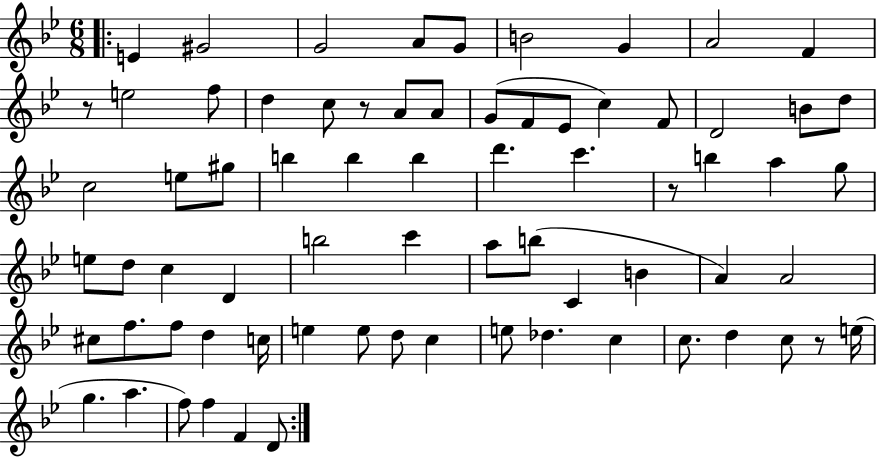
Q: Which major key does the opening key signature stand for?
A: Bb major